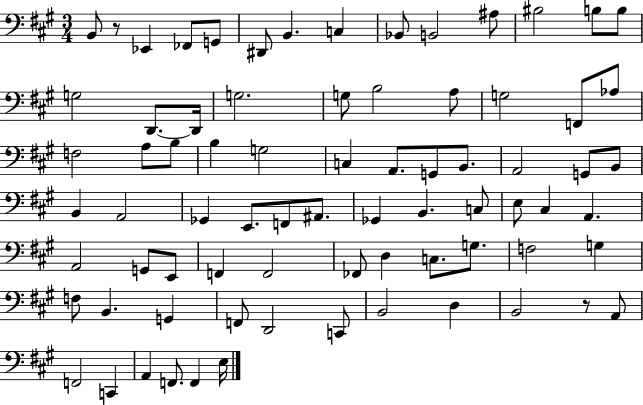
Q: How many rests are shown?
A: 2